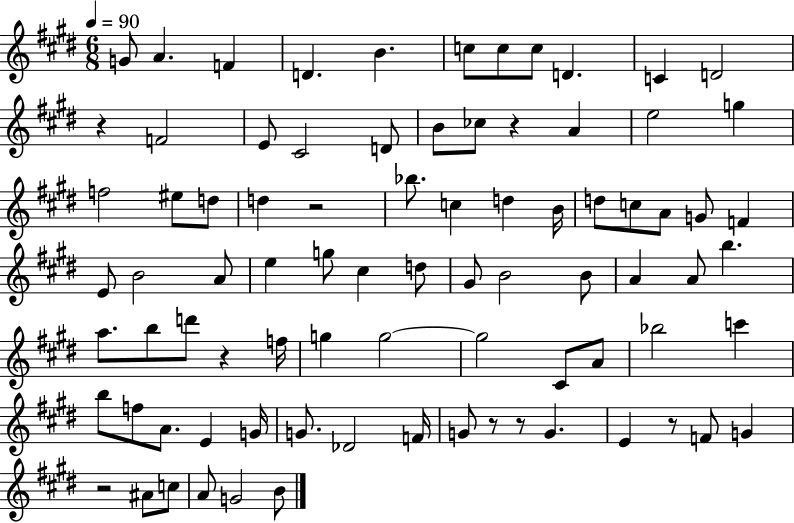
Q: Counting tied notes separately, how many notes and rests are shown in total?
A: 83